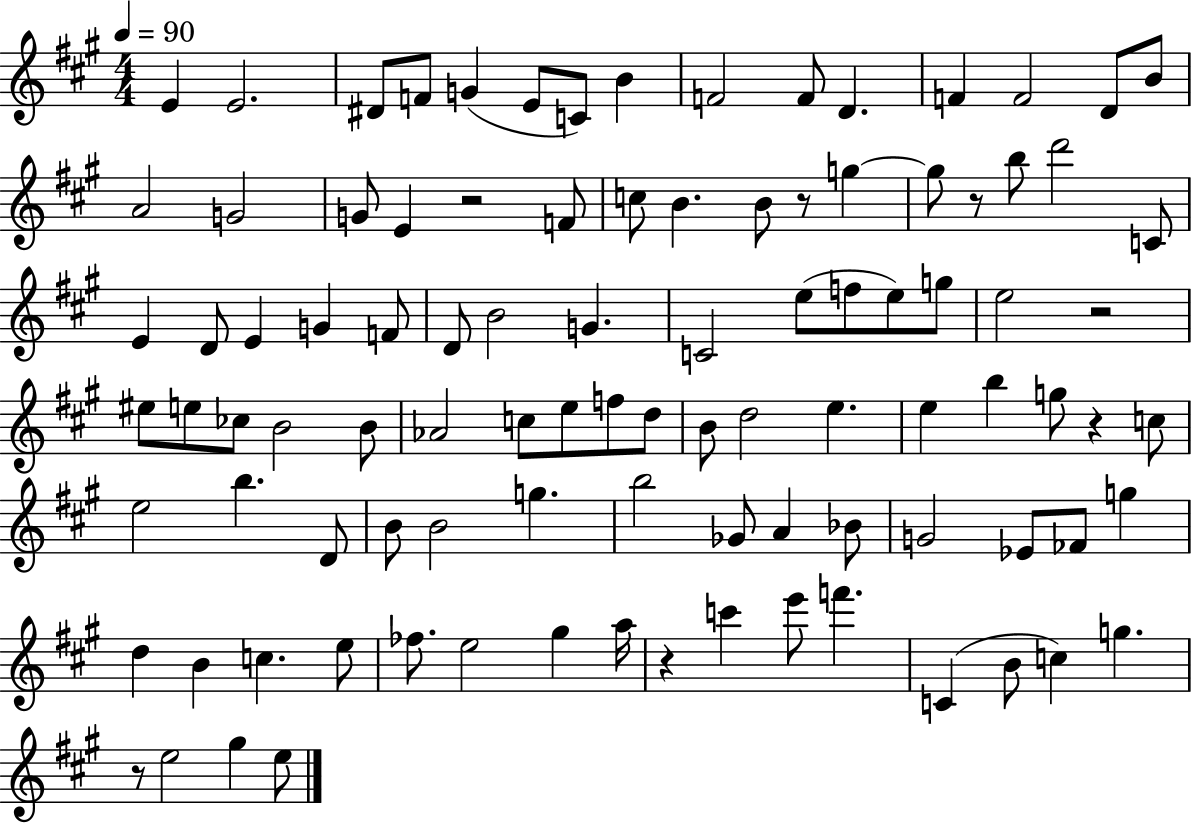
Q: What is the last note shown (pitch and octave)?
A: E5